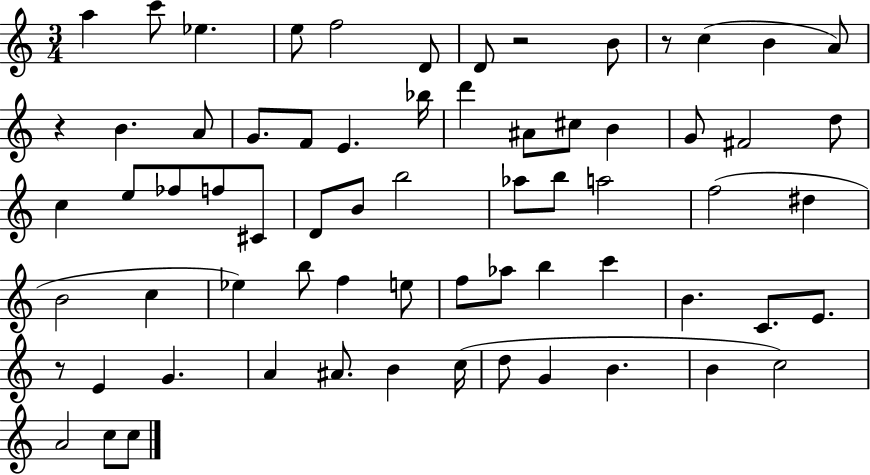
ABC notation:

X:1
T:
M:3/4
L:1/8
K:C
a2 c' _e3 | e f4 D | D z4 B | z (c2 B2 A) |
z2 B3 A | G3/2 F E3 _b/2 | d'2 ^A ^c B2 | G ^F4 d |
c2 e _f =f ^C | D B b4 | _a b =a4 | (f4 ^d2 |
B4 c2 | _e2) b f2 =e | f _a b2 c'2 | B3 C3/2 E3/2 |
z E2 G3 | A2 ^A3/2 B2 (c/2 | d G2 B3 | B2 c4) |
A4 c c |]